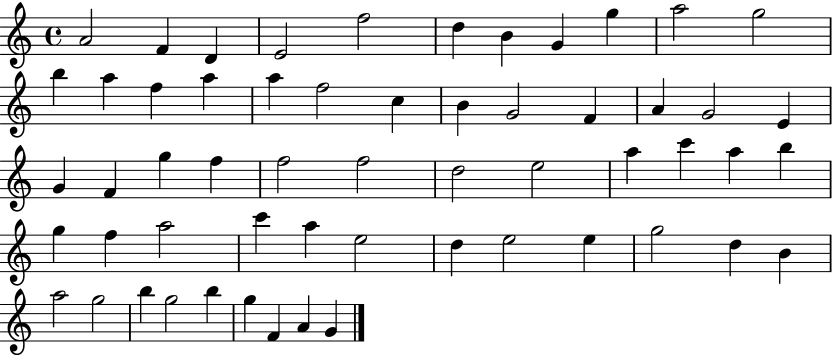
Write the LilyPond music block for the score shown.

{
  \clef treble
  \time 4/4
  \defaultTimeSignature
  \key c \major
  a'2 f'4 d'4 | e'2 f''2 | d''4 b'4 g'4 g''4 | a''2 g''2 | \break b''4 a''4 f''4 a''4 | a''4 f''2 c''4 | b'4 g'2 f'4 | a'4 g'2 e'4 | \break g'4 f'4 g''4 f''4 | f''2 f''2 | d''2 e''2 | a''4 c'''4 a''4 b''4 | \break g''4 f''4 a''2 | c'''4 a''4 e''2 | d''4 e''2 e''4 | g''2 d''4 b'4 | \break a''2 g''2 | b''4 g''2 b''4 | g''4 f'4 a'4 g'4 | \bar "|."
}